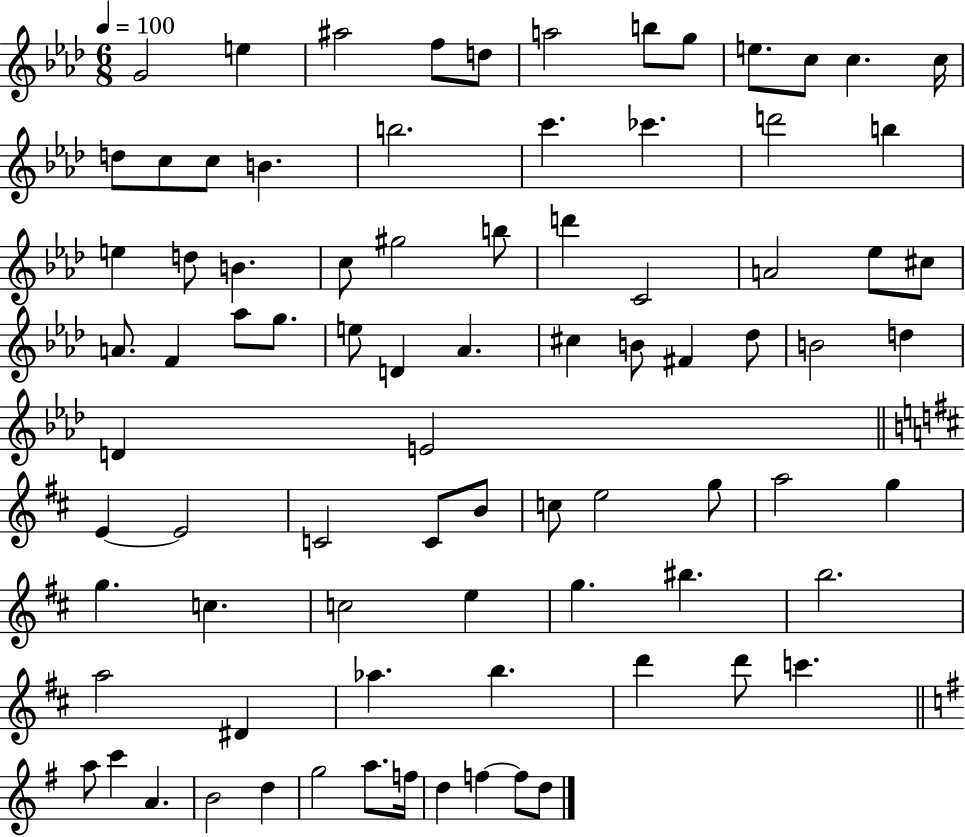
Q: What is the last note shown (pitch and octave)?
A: D5